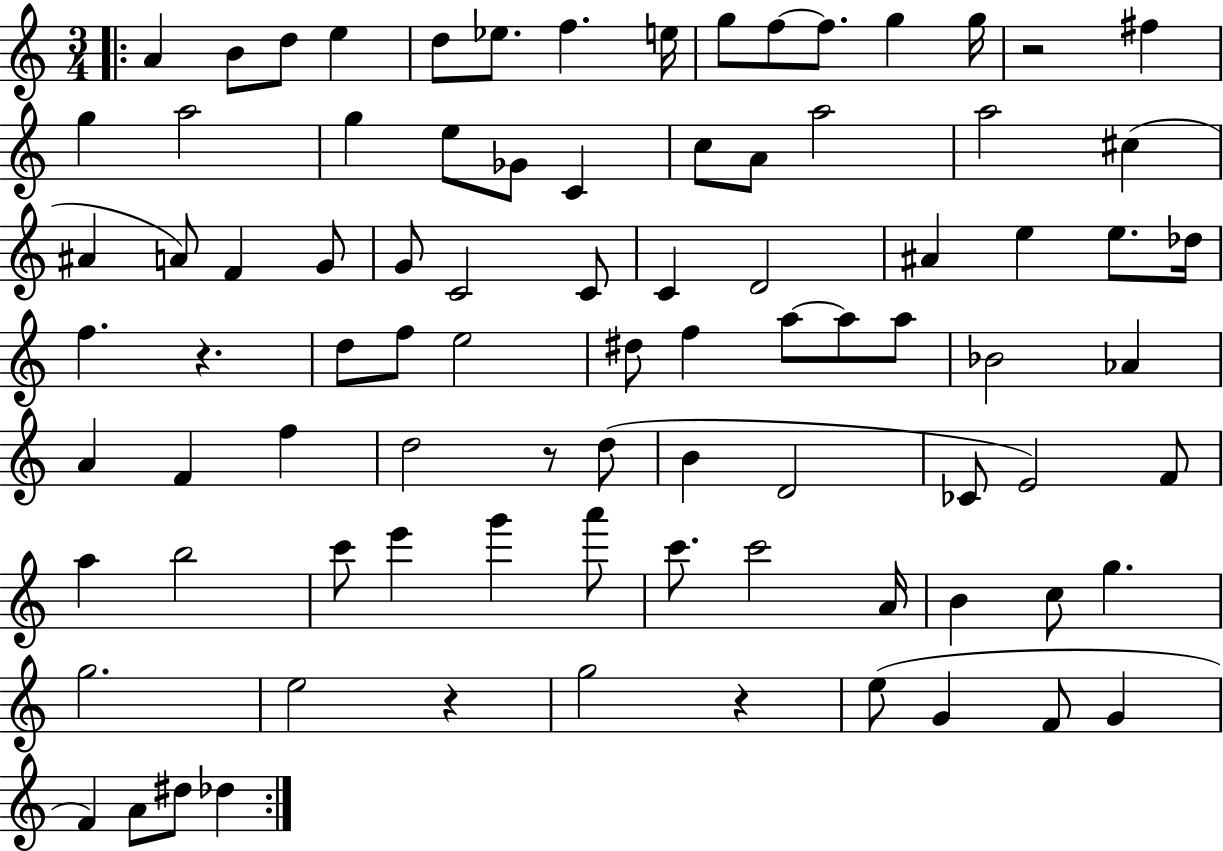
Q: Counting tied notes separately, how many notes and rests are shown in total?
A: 87